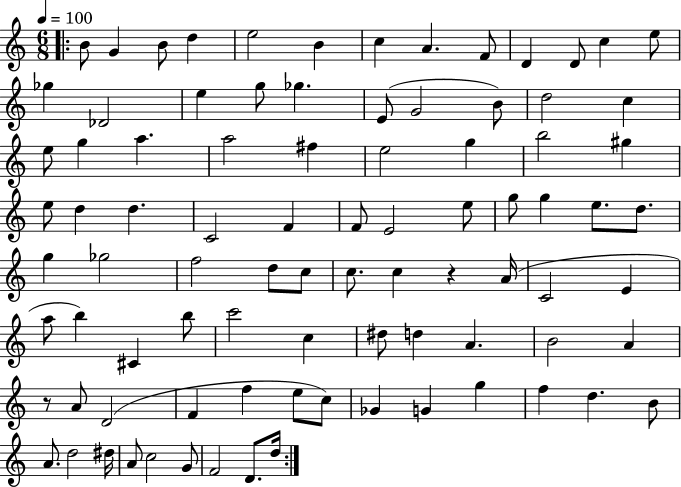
X:1
T:
M:6/8
L:1/8
Q:1/4=100
K:C
|: B G2 B d2 | e4 B2 | c2 A3 F | D2 D c2 e |
_g2 _D4 | e2 g _g3 | (E G4 B) | d4 c2 |
e g2 a3 | a4 ^f2 | e4 g2 | b4 ^g2 |
e d2 d3 | C4 F2 | F E4 e | g g2 e3/2 d3/2 |
g2 _g4 | f4 d c | c3/2 c2 z2 (A/2 | C4 E2 |
a b2) ^C2 b | c'4 c2 | ^d =d2 A3 | B4 A2 |
z A (D4 | F2 f2 e c) | _G2 =G2 =g2 | f2 d3 B |
A3/2 d4 ^d/2 | A c4 G | F4 D3/2 d/2 :|